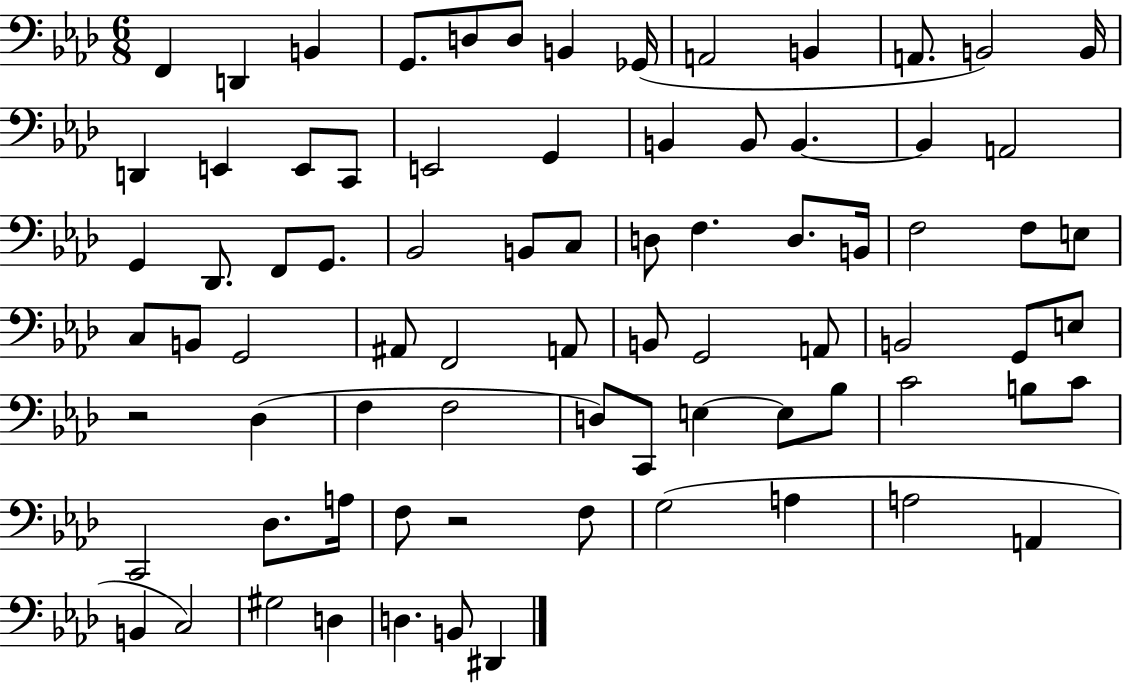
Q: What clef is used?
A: bass